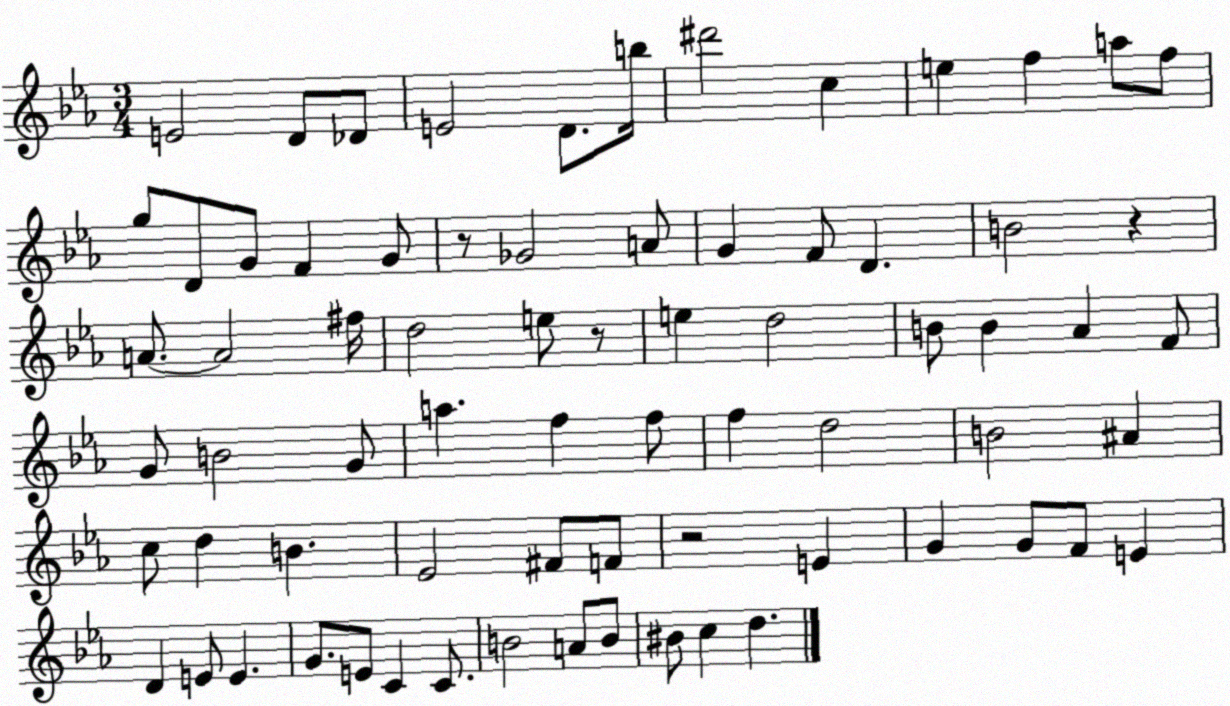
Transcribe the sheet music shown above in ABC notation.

X:1
T:
M:3/4
L:1/8
K:Eb
=E4 D _D | =E4 D3/2 =b/2 | ^d'4 c2 | =e2 f2 =a f |
g D G F2 G | z _G4 =A | G2 F D3 | =B4 z2 |
=A3/2- =A4 ^f/2 | d4 =e z | =e2 d4 | =B =B2 A2 F |
G =B4 G | =a3 f2 f | f2 d4 | =B4 ^A2 |
c d2 =B3 | E4 ^F =F | z4 =E2 | G2 G F =E2 |
D2 =E =E3 | G3/2 =E C2 C3/2 | =B4 =A =B | ^B c2 d3 |]